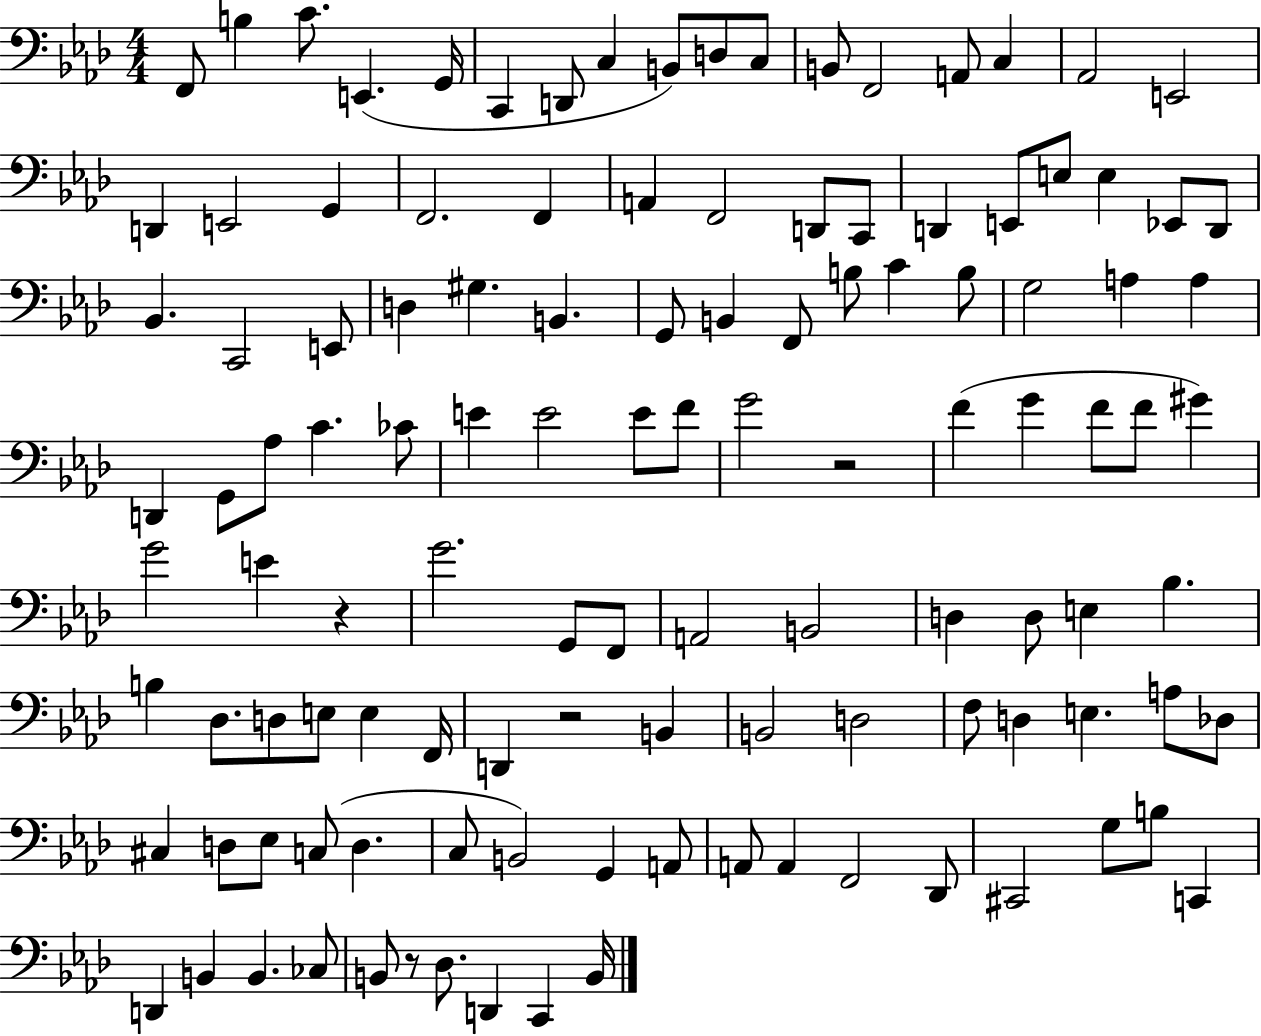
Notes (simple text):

F2/e B3/q C4/e. E2/q. G2/s C2/q D2/e C3/q B2/e D3/e C3/e B2/e F2/h A2/e C3/q Ab2/h E2/h D2/q E2/h G2/q F2/h. F2/q A2/q F2/h D2/e C2/e D2/q E2/e E3/e E3/q Eb2/e D2/e Bb2/q. C2/h E2/e D3/q G#3/q. B2/q. G2/e B2/q F2/e B3/e C4/q B3/e G3/h A3/q A3/q D2/q G2/e Ab3/e C4/q. Cb4/e E4/q E4/h E4/e F4/e G4/h R/h F4/q G4/q F4/e F4/e G#4/q G4/h E4/q R/q G4/h. G2/e F2/e A2/h B2/h D3/q D3/e E3/q Bb3/q. B3/q Db3/e. D3/e E3/e E3/q F2/s D2/q R/h B2/q B2/h D3/h F3/e D3/q E3/q. A3/e Db3/e C#3/q D3/e Eb3/e C3/e D3/q. C3/e B2/h G2/q A2/e A2/e A2/q F2/h Db2/e C#2/h G3/e B3/e C2/q D2/q B2/q B2/q. Cb3/e B2/e R/e Db3/e. D2/q C2/q B2/s